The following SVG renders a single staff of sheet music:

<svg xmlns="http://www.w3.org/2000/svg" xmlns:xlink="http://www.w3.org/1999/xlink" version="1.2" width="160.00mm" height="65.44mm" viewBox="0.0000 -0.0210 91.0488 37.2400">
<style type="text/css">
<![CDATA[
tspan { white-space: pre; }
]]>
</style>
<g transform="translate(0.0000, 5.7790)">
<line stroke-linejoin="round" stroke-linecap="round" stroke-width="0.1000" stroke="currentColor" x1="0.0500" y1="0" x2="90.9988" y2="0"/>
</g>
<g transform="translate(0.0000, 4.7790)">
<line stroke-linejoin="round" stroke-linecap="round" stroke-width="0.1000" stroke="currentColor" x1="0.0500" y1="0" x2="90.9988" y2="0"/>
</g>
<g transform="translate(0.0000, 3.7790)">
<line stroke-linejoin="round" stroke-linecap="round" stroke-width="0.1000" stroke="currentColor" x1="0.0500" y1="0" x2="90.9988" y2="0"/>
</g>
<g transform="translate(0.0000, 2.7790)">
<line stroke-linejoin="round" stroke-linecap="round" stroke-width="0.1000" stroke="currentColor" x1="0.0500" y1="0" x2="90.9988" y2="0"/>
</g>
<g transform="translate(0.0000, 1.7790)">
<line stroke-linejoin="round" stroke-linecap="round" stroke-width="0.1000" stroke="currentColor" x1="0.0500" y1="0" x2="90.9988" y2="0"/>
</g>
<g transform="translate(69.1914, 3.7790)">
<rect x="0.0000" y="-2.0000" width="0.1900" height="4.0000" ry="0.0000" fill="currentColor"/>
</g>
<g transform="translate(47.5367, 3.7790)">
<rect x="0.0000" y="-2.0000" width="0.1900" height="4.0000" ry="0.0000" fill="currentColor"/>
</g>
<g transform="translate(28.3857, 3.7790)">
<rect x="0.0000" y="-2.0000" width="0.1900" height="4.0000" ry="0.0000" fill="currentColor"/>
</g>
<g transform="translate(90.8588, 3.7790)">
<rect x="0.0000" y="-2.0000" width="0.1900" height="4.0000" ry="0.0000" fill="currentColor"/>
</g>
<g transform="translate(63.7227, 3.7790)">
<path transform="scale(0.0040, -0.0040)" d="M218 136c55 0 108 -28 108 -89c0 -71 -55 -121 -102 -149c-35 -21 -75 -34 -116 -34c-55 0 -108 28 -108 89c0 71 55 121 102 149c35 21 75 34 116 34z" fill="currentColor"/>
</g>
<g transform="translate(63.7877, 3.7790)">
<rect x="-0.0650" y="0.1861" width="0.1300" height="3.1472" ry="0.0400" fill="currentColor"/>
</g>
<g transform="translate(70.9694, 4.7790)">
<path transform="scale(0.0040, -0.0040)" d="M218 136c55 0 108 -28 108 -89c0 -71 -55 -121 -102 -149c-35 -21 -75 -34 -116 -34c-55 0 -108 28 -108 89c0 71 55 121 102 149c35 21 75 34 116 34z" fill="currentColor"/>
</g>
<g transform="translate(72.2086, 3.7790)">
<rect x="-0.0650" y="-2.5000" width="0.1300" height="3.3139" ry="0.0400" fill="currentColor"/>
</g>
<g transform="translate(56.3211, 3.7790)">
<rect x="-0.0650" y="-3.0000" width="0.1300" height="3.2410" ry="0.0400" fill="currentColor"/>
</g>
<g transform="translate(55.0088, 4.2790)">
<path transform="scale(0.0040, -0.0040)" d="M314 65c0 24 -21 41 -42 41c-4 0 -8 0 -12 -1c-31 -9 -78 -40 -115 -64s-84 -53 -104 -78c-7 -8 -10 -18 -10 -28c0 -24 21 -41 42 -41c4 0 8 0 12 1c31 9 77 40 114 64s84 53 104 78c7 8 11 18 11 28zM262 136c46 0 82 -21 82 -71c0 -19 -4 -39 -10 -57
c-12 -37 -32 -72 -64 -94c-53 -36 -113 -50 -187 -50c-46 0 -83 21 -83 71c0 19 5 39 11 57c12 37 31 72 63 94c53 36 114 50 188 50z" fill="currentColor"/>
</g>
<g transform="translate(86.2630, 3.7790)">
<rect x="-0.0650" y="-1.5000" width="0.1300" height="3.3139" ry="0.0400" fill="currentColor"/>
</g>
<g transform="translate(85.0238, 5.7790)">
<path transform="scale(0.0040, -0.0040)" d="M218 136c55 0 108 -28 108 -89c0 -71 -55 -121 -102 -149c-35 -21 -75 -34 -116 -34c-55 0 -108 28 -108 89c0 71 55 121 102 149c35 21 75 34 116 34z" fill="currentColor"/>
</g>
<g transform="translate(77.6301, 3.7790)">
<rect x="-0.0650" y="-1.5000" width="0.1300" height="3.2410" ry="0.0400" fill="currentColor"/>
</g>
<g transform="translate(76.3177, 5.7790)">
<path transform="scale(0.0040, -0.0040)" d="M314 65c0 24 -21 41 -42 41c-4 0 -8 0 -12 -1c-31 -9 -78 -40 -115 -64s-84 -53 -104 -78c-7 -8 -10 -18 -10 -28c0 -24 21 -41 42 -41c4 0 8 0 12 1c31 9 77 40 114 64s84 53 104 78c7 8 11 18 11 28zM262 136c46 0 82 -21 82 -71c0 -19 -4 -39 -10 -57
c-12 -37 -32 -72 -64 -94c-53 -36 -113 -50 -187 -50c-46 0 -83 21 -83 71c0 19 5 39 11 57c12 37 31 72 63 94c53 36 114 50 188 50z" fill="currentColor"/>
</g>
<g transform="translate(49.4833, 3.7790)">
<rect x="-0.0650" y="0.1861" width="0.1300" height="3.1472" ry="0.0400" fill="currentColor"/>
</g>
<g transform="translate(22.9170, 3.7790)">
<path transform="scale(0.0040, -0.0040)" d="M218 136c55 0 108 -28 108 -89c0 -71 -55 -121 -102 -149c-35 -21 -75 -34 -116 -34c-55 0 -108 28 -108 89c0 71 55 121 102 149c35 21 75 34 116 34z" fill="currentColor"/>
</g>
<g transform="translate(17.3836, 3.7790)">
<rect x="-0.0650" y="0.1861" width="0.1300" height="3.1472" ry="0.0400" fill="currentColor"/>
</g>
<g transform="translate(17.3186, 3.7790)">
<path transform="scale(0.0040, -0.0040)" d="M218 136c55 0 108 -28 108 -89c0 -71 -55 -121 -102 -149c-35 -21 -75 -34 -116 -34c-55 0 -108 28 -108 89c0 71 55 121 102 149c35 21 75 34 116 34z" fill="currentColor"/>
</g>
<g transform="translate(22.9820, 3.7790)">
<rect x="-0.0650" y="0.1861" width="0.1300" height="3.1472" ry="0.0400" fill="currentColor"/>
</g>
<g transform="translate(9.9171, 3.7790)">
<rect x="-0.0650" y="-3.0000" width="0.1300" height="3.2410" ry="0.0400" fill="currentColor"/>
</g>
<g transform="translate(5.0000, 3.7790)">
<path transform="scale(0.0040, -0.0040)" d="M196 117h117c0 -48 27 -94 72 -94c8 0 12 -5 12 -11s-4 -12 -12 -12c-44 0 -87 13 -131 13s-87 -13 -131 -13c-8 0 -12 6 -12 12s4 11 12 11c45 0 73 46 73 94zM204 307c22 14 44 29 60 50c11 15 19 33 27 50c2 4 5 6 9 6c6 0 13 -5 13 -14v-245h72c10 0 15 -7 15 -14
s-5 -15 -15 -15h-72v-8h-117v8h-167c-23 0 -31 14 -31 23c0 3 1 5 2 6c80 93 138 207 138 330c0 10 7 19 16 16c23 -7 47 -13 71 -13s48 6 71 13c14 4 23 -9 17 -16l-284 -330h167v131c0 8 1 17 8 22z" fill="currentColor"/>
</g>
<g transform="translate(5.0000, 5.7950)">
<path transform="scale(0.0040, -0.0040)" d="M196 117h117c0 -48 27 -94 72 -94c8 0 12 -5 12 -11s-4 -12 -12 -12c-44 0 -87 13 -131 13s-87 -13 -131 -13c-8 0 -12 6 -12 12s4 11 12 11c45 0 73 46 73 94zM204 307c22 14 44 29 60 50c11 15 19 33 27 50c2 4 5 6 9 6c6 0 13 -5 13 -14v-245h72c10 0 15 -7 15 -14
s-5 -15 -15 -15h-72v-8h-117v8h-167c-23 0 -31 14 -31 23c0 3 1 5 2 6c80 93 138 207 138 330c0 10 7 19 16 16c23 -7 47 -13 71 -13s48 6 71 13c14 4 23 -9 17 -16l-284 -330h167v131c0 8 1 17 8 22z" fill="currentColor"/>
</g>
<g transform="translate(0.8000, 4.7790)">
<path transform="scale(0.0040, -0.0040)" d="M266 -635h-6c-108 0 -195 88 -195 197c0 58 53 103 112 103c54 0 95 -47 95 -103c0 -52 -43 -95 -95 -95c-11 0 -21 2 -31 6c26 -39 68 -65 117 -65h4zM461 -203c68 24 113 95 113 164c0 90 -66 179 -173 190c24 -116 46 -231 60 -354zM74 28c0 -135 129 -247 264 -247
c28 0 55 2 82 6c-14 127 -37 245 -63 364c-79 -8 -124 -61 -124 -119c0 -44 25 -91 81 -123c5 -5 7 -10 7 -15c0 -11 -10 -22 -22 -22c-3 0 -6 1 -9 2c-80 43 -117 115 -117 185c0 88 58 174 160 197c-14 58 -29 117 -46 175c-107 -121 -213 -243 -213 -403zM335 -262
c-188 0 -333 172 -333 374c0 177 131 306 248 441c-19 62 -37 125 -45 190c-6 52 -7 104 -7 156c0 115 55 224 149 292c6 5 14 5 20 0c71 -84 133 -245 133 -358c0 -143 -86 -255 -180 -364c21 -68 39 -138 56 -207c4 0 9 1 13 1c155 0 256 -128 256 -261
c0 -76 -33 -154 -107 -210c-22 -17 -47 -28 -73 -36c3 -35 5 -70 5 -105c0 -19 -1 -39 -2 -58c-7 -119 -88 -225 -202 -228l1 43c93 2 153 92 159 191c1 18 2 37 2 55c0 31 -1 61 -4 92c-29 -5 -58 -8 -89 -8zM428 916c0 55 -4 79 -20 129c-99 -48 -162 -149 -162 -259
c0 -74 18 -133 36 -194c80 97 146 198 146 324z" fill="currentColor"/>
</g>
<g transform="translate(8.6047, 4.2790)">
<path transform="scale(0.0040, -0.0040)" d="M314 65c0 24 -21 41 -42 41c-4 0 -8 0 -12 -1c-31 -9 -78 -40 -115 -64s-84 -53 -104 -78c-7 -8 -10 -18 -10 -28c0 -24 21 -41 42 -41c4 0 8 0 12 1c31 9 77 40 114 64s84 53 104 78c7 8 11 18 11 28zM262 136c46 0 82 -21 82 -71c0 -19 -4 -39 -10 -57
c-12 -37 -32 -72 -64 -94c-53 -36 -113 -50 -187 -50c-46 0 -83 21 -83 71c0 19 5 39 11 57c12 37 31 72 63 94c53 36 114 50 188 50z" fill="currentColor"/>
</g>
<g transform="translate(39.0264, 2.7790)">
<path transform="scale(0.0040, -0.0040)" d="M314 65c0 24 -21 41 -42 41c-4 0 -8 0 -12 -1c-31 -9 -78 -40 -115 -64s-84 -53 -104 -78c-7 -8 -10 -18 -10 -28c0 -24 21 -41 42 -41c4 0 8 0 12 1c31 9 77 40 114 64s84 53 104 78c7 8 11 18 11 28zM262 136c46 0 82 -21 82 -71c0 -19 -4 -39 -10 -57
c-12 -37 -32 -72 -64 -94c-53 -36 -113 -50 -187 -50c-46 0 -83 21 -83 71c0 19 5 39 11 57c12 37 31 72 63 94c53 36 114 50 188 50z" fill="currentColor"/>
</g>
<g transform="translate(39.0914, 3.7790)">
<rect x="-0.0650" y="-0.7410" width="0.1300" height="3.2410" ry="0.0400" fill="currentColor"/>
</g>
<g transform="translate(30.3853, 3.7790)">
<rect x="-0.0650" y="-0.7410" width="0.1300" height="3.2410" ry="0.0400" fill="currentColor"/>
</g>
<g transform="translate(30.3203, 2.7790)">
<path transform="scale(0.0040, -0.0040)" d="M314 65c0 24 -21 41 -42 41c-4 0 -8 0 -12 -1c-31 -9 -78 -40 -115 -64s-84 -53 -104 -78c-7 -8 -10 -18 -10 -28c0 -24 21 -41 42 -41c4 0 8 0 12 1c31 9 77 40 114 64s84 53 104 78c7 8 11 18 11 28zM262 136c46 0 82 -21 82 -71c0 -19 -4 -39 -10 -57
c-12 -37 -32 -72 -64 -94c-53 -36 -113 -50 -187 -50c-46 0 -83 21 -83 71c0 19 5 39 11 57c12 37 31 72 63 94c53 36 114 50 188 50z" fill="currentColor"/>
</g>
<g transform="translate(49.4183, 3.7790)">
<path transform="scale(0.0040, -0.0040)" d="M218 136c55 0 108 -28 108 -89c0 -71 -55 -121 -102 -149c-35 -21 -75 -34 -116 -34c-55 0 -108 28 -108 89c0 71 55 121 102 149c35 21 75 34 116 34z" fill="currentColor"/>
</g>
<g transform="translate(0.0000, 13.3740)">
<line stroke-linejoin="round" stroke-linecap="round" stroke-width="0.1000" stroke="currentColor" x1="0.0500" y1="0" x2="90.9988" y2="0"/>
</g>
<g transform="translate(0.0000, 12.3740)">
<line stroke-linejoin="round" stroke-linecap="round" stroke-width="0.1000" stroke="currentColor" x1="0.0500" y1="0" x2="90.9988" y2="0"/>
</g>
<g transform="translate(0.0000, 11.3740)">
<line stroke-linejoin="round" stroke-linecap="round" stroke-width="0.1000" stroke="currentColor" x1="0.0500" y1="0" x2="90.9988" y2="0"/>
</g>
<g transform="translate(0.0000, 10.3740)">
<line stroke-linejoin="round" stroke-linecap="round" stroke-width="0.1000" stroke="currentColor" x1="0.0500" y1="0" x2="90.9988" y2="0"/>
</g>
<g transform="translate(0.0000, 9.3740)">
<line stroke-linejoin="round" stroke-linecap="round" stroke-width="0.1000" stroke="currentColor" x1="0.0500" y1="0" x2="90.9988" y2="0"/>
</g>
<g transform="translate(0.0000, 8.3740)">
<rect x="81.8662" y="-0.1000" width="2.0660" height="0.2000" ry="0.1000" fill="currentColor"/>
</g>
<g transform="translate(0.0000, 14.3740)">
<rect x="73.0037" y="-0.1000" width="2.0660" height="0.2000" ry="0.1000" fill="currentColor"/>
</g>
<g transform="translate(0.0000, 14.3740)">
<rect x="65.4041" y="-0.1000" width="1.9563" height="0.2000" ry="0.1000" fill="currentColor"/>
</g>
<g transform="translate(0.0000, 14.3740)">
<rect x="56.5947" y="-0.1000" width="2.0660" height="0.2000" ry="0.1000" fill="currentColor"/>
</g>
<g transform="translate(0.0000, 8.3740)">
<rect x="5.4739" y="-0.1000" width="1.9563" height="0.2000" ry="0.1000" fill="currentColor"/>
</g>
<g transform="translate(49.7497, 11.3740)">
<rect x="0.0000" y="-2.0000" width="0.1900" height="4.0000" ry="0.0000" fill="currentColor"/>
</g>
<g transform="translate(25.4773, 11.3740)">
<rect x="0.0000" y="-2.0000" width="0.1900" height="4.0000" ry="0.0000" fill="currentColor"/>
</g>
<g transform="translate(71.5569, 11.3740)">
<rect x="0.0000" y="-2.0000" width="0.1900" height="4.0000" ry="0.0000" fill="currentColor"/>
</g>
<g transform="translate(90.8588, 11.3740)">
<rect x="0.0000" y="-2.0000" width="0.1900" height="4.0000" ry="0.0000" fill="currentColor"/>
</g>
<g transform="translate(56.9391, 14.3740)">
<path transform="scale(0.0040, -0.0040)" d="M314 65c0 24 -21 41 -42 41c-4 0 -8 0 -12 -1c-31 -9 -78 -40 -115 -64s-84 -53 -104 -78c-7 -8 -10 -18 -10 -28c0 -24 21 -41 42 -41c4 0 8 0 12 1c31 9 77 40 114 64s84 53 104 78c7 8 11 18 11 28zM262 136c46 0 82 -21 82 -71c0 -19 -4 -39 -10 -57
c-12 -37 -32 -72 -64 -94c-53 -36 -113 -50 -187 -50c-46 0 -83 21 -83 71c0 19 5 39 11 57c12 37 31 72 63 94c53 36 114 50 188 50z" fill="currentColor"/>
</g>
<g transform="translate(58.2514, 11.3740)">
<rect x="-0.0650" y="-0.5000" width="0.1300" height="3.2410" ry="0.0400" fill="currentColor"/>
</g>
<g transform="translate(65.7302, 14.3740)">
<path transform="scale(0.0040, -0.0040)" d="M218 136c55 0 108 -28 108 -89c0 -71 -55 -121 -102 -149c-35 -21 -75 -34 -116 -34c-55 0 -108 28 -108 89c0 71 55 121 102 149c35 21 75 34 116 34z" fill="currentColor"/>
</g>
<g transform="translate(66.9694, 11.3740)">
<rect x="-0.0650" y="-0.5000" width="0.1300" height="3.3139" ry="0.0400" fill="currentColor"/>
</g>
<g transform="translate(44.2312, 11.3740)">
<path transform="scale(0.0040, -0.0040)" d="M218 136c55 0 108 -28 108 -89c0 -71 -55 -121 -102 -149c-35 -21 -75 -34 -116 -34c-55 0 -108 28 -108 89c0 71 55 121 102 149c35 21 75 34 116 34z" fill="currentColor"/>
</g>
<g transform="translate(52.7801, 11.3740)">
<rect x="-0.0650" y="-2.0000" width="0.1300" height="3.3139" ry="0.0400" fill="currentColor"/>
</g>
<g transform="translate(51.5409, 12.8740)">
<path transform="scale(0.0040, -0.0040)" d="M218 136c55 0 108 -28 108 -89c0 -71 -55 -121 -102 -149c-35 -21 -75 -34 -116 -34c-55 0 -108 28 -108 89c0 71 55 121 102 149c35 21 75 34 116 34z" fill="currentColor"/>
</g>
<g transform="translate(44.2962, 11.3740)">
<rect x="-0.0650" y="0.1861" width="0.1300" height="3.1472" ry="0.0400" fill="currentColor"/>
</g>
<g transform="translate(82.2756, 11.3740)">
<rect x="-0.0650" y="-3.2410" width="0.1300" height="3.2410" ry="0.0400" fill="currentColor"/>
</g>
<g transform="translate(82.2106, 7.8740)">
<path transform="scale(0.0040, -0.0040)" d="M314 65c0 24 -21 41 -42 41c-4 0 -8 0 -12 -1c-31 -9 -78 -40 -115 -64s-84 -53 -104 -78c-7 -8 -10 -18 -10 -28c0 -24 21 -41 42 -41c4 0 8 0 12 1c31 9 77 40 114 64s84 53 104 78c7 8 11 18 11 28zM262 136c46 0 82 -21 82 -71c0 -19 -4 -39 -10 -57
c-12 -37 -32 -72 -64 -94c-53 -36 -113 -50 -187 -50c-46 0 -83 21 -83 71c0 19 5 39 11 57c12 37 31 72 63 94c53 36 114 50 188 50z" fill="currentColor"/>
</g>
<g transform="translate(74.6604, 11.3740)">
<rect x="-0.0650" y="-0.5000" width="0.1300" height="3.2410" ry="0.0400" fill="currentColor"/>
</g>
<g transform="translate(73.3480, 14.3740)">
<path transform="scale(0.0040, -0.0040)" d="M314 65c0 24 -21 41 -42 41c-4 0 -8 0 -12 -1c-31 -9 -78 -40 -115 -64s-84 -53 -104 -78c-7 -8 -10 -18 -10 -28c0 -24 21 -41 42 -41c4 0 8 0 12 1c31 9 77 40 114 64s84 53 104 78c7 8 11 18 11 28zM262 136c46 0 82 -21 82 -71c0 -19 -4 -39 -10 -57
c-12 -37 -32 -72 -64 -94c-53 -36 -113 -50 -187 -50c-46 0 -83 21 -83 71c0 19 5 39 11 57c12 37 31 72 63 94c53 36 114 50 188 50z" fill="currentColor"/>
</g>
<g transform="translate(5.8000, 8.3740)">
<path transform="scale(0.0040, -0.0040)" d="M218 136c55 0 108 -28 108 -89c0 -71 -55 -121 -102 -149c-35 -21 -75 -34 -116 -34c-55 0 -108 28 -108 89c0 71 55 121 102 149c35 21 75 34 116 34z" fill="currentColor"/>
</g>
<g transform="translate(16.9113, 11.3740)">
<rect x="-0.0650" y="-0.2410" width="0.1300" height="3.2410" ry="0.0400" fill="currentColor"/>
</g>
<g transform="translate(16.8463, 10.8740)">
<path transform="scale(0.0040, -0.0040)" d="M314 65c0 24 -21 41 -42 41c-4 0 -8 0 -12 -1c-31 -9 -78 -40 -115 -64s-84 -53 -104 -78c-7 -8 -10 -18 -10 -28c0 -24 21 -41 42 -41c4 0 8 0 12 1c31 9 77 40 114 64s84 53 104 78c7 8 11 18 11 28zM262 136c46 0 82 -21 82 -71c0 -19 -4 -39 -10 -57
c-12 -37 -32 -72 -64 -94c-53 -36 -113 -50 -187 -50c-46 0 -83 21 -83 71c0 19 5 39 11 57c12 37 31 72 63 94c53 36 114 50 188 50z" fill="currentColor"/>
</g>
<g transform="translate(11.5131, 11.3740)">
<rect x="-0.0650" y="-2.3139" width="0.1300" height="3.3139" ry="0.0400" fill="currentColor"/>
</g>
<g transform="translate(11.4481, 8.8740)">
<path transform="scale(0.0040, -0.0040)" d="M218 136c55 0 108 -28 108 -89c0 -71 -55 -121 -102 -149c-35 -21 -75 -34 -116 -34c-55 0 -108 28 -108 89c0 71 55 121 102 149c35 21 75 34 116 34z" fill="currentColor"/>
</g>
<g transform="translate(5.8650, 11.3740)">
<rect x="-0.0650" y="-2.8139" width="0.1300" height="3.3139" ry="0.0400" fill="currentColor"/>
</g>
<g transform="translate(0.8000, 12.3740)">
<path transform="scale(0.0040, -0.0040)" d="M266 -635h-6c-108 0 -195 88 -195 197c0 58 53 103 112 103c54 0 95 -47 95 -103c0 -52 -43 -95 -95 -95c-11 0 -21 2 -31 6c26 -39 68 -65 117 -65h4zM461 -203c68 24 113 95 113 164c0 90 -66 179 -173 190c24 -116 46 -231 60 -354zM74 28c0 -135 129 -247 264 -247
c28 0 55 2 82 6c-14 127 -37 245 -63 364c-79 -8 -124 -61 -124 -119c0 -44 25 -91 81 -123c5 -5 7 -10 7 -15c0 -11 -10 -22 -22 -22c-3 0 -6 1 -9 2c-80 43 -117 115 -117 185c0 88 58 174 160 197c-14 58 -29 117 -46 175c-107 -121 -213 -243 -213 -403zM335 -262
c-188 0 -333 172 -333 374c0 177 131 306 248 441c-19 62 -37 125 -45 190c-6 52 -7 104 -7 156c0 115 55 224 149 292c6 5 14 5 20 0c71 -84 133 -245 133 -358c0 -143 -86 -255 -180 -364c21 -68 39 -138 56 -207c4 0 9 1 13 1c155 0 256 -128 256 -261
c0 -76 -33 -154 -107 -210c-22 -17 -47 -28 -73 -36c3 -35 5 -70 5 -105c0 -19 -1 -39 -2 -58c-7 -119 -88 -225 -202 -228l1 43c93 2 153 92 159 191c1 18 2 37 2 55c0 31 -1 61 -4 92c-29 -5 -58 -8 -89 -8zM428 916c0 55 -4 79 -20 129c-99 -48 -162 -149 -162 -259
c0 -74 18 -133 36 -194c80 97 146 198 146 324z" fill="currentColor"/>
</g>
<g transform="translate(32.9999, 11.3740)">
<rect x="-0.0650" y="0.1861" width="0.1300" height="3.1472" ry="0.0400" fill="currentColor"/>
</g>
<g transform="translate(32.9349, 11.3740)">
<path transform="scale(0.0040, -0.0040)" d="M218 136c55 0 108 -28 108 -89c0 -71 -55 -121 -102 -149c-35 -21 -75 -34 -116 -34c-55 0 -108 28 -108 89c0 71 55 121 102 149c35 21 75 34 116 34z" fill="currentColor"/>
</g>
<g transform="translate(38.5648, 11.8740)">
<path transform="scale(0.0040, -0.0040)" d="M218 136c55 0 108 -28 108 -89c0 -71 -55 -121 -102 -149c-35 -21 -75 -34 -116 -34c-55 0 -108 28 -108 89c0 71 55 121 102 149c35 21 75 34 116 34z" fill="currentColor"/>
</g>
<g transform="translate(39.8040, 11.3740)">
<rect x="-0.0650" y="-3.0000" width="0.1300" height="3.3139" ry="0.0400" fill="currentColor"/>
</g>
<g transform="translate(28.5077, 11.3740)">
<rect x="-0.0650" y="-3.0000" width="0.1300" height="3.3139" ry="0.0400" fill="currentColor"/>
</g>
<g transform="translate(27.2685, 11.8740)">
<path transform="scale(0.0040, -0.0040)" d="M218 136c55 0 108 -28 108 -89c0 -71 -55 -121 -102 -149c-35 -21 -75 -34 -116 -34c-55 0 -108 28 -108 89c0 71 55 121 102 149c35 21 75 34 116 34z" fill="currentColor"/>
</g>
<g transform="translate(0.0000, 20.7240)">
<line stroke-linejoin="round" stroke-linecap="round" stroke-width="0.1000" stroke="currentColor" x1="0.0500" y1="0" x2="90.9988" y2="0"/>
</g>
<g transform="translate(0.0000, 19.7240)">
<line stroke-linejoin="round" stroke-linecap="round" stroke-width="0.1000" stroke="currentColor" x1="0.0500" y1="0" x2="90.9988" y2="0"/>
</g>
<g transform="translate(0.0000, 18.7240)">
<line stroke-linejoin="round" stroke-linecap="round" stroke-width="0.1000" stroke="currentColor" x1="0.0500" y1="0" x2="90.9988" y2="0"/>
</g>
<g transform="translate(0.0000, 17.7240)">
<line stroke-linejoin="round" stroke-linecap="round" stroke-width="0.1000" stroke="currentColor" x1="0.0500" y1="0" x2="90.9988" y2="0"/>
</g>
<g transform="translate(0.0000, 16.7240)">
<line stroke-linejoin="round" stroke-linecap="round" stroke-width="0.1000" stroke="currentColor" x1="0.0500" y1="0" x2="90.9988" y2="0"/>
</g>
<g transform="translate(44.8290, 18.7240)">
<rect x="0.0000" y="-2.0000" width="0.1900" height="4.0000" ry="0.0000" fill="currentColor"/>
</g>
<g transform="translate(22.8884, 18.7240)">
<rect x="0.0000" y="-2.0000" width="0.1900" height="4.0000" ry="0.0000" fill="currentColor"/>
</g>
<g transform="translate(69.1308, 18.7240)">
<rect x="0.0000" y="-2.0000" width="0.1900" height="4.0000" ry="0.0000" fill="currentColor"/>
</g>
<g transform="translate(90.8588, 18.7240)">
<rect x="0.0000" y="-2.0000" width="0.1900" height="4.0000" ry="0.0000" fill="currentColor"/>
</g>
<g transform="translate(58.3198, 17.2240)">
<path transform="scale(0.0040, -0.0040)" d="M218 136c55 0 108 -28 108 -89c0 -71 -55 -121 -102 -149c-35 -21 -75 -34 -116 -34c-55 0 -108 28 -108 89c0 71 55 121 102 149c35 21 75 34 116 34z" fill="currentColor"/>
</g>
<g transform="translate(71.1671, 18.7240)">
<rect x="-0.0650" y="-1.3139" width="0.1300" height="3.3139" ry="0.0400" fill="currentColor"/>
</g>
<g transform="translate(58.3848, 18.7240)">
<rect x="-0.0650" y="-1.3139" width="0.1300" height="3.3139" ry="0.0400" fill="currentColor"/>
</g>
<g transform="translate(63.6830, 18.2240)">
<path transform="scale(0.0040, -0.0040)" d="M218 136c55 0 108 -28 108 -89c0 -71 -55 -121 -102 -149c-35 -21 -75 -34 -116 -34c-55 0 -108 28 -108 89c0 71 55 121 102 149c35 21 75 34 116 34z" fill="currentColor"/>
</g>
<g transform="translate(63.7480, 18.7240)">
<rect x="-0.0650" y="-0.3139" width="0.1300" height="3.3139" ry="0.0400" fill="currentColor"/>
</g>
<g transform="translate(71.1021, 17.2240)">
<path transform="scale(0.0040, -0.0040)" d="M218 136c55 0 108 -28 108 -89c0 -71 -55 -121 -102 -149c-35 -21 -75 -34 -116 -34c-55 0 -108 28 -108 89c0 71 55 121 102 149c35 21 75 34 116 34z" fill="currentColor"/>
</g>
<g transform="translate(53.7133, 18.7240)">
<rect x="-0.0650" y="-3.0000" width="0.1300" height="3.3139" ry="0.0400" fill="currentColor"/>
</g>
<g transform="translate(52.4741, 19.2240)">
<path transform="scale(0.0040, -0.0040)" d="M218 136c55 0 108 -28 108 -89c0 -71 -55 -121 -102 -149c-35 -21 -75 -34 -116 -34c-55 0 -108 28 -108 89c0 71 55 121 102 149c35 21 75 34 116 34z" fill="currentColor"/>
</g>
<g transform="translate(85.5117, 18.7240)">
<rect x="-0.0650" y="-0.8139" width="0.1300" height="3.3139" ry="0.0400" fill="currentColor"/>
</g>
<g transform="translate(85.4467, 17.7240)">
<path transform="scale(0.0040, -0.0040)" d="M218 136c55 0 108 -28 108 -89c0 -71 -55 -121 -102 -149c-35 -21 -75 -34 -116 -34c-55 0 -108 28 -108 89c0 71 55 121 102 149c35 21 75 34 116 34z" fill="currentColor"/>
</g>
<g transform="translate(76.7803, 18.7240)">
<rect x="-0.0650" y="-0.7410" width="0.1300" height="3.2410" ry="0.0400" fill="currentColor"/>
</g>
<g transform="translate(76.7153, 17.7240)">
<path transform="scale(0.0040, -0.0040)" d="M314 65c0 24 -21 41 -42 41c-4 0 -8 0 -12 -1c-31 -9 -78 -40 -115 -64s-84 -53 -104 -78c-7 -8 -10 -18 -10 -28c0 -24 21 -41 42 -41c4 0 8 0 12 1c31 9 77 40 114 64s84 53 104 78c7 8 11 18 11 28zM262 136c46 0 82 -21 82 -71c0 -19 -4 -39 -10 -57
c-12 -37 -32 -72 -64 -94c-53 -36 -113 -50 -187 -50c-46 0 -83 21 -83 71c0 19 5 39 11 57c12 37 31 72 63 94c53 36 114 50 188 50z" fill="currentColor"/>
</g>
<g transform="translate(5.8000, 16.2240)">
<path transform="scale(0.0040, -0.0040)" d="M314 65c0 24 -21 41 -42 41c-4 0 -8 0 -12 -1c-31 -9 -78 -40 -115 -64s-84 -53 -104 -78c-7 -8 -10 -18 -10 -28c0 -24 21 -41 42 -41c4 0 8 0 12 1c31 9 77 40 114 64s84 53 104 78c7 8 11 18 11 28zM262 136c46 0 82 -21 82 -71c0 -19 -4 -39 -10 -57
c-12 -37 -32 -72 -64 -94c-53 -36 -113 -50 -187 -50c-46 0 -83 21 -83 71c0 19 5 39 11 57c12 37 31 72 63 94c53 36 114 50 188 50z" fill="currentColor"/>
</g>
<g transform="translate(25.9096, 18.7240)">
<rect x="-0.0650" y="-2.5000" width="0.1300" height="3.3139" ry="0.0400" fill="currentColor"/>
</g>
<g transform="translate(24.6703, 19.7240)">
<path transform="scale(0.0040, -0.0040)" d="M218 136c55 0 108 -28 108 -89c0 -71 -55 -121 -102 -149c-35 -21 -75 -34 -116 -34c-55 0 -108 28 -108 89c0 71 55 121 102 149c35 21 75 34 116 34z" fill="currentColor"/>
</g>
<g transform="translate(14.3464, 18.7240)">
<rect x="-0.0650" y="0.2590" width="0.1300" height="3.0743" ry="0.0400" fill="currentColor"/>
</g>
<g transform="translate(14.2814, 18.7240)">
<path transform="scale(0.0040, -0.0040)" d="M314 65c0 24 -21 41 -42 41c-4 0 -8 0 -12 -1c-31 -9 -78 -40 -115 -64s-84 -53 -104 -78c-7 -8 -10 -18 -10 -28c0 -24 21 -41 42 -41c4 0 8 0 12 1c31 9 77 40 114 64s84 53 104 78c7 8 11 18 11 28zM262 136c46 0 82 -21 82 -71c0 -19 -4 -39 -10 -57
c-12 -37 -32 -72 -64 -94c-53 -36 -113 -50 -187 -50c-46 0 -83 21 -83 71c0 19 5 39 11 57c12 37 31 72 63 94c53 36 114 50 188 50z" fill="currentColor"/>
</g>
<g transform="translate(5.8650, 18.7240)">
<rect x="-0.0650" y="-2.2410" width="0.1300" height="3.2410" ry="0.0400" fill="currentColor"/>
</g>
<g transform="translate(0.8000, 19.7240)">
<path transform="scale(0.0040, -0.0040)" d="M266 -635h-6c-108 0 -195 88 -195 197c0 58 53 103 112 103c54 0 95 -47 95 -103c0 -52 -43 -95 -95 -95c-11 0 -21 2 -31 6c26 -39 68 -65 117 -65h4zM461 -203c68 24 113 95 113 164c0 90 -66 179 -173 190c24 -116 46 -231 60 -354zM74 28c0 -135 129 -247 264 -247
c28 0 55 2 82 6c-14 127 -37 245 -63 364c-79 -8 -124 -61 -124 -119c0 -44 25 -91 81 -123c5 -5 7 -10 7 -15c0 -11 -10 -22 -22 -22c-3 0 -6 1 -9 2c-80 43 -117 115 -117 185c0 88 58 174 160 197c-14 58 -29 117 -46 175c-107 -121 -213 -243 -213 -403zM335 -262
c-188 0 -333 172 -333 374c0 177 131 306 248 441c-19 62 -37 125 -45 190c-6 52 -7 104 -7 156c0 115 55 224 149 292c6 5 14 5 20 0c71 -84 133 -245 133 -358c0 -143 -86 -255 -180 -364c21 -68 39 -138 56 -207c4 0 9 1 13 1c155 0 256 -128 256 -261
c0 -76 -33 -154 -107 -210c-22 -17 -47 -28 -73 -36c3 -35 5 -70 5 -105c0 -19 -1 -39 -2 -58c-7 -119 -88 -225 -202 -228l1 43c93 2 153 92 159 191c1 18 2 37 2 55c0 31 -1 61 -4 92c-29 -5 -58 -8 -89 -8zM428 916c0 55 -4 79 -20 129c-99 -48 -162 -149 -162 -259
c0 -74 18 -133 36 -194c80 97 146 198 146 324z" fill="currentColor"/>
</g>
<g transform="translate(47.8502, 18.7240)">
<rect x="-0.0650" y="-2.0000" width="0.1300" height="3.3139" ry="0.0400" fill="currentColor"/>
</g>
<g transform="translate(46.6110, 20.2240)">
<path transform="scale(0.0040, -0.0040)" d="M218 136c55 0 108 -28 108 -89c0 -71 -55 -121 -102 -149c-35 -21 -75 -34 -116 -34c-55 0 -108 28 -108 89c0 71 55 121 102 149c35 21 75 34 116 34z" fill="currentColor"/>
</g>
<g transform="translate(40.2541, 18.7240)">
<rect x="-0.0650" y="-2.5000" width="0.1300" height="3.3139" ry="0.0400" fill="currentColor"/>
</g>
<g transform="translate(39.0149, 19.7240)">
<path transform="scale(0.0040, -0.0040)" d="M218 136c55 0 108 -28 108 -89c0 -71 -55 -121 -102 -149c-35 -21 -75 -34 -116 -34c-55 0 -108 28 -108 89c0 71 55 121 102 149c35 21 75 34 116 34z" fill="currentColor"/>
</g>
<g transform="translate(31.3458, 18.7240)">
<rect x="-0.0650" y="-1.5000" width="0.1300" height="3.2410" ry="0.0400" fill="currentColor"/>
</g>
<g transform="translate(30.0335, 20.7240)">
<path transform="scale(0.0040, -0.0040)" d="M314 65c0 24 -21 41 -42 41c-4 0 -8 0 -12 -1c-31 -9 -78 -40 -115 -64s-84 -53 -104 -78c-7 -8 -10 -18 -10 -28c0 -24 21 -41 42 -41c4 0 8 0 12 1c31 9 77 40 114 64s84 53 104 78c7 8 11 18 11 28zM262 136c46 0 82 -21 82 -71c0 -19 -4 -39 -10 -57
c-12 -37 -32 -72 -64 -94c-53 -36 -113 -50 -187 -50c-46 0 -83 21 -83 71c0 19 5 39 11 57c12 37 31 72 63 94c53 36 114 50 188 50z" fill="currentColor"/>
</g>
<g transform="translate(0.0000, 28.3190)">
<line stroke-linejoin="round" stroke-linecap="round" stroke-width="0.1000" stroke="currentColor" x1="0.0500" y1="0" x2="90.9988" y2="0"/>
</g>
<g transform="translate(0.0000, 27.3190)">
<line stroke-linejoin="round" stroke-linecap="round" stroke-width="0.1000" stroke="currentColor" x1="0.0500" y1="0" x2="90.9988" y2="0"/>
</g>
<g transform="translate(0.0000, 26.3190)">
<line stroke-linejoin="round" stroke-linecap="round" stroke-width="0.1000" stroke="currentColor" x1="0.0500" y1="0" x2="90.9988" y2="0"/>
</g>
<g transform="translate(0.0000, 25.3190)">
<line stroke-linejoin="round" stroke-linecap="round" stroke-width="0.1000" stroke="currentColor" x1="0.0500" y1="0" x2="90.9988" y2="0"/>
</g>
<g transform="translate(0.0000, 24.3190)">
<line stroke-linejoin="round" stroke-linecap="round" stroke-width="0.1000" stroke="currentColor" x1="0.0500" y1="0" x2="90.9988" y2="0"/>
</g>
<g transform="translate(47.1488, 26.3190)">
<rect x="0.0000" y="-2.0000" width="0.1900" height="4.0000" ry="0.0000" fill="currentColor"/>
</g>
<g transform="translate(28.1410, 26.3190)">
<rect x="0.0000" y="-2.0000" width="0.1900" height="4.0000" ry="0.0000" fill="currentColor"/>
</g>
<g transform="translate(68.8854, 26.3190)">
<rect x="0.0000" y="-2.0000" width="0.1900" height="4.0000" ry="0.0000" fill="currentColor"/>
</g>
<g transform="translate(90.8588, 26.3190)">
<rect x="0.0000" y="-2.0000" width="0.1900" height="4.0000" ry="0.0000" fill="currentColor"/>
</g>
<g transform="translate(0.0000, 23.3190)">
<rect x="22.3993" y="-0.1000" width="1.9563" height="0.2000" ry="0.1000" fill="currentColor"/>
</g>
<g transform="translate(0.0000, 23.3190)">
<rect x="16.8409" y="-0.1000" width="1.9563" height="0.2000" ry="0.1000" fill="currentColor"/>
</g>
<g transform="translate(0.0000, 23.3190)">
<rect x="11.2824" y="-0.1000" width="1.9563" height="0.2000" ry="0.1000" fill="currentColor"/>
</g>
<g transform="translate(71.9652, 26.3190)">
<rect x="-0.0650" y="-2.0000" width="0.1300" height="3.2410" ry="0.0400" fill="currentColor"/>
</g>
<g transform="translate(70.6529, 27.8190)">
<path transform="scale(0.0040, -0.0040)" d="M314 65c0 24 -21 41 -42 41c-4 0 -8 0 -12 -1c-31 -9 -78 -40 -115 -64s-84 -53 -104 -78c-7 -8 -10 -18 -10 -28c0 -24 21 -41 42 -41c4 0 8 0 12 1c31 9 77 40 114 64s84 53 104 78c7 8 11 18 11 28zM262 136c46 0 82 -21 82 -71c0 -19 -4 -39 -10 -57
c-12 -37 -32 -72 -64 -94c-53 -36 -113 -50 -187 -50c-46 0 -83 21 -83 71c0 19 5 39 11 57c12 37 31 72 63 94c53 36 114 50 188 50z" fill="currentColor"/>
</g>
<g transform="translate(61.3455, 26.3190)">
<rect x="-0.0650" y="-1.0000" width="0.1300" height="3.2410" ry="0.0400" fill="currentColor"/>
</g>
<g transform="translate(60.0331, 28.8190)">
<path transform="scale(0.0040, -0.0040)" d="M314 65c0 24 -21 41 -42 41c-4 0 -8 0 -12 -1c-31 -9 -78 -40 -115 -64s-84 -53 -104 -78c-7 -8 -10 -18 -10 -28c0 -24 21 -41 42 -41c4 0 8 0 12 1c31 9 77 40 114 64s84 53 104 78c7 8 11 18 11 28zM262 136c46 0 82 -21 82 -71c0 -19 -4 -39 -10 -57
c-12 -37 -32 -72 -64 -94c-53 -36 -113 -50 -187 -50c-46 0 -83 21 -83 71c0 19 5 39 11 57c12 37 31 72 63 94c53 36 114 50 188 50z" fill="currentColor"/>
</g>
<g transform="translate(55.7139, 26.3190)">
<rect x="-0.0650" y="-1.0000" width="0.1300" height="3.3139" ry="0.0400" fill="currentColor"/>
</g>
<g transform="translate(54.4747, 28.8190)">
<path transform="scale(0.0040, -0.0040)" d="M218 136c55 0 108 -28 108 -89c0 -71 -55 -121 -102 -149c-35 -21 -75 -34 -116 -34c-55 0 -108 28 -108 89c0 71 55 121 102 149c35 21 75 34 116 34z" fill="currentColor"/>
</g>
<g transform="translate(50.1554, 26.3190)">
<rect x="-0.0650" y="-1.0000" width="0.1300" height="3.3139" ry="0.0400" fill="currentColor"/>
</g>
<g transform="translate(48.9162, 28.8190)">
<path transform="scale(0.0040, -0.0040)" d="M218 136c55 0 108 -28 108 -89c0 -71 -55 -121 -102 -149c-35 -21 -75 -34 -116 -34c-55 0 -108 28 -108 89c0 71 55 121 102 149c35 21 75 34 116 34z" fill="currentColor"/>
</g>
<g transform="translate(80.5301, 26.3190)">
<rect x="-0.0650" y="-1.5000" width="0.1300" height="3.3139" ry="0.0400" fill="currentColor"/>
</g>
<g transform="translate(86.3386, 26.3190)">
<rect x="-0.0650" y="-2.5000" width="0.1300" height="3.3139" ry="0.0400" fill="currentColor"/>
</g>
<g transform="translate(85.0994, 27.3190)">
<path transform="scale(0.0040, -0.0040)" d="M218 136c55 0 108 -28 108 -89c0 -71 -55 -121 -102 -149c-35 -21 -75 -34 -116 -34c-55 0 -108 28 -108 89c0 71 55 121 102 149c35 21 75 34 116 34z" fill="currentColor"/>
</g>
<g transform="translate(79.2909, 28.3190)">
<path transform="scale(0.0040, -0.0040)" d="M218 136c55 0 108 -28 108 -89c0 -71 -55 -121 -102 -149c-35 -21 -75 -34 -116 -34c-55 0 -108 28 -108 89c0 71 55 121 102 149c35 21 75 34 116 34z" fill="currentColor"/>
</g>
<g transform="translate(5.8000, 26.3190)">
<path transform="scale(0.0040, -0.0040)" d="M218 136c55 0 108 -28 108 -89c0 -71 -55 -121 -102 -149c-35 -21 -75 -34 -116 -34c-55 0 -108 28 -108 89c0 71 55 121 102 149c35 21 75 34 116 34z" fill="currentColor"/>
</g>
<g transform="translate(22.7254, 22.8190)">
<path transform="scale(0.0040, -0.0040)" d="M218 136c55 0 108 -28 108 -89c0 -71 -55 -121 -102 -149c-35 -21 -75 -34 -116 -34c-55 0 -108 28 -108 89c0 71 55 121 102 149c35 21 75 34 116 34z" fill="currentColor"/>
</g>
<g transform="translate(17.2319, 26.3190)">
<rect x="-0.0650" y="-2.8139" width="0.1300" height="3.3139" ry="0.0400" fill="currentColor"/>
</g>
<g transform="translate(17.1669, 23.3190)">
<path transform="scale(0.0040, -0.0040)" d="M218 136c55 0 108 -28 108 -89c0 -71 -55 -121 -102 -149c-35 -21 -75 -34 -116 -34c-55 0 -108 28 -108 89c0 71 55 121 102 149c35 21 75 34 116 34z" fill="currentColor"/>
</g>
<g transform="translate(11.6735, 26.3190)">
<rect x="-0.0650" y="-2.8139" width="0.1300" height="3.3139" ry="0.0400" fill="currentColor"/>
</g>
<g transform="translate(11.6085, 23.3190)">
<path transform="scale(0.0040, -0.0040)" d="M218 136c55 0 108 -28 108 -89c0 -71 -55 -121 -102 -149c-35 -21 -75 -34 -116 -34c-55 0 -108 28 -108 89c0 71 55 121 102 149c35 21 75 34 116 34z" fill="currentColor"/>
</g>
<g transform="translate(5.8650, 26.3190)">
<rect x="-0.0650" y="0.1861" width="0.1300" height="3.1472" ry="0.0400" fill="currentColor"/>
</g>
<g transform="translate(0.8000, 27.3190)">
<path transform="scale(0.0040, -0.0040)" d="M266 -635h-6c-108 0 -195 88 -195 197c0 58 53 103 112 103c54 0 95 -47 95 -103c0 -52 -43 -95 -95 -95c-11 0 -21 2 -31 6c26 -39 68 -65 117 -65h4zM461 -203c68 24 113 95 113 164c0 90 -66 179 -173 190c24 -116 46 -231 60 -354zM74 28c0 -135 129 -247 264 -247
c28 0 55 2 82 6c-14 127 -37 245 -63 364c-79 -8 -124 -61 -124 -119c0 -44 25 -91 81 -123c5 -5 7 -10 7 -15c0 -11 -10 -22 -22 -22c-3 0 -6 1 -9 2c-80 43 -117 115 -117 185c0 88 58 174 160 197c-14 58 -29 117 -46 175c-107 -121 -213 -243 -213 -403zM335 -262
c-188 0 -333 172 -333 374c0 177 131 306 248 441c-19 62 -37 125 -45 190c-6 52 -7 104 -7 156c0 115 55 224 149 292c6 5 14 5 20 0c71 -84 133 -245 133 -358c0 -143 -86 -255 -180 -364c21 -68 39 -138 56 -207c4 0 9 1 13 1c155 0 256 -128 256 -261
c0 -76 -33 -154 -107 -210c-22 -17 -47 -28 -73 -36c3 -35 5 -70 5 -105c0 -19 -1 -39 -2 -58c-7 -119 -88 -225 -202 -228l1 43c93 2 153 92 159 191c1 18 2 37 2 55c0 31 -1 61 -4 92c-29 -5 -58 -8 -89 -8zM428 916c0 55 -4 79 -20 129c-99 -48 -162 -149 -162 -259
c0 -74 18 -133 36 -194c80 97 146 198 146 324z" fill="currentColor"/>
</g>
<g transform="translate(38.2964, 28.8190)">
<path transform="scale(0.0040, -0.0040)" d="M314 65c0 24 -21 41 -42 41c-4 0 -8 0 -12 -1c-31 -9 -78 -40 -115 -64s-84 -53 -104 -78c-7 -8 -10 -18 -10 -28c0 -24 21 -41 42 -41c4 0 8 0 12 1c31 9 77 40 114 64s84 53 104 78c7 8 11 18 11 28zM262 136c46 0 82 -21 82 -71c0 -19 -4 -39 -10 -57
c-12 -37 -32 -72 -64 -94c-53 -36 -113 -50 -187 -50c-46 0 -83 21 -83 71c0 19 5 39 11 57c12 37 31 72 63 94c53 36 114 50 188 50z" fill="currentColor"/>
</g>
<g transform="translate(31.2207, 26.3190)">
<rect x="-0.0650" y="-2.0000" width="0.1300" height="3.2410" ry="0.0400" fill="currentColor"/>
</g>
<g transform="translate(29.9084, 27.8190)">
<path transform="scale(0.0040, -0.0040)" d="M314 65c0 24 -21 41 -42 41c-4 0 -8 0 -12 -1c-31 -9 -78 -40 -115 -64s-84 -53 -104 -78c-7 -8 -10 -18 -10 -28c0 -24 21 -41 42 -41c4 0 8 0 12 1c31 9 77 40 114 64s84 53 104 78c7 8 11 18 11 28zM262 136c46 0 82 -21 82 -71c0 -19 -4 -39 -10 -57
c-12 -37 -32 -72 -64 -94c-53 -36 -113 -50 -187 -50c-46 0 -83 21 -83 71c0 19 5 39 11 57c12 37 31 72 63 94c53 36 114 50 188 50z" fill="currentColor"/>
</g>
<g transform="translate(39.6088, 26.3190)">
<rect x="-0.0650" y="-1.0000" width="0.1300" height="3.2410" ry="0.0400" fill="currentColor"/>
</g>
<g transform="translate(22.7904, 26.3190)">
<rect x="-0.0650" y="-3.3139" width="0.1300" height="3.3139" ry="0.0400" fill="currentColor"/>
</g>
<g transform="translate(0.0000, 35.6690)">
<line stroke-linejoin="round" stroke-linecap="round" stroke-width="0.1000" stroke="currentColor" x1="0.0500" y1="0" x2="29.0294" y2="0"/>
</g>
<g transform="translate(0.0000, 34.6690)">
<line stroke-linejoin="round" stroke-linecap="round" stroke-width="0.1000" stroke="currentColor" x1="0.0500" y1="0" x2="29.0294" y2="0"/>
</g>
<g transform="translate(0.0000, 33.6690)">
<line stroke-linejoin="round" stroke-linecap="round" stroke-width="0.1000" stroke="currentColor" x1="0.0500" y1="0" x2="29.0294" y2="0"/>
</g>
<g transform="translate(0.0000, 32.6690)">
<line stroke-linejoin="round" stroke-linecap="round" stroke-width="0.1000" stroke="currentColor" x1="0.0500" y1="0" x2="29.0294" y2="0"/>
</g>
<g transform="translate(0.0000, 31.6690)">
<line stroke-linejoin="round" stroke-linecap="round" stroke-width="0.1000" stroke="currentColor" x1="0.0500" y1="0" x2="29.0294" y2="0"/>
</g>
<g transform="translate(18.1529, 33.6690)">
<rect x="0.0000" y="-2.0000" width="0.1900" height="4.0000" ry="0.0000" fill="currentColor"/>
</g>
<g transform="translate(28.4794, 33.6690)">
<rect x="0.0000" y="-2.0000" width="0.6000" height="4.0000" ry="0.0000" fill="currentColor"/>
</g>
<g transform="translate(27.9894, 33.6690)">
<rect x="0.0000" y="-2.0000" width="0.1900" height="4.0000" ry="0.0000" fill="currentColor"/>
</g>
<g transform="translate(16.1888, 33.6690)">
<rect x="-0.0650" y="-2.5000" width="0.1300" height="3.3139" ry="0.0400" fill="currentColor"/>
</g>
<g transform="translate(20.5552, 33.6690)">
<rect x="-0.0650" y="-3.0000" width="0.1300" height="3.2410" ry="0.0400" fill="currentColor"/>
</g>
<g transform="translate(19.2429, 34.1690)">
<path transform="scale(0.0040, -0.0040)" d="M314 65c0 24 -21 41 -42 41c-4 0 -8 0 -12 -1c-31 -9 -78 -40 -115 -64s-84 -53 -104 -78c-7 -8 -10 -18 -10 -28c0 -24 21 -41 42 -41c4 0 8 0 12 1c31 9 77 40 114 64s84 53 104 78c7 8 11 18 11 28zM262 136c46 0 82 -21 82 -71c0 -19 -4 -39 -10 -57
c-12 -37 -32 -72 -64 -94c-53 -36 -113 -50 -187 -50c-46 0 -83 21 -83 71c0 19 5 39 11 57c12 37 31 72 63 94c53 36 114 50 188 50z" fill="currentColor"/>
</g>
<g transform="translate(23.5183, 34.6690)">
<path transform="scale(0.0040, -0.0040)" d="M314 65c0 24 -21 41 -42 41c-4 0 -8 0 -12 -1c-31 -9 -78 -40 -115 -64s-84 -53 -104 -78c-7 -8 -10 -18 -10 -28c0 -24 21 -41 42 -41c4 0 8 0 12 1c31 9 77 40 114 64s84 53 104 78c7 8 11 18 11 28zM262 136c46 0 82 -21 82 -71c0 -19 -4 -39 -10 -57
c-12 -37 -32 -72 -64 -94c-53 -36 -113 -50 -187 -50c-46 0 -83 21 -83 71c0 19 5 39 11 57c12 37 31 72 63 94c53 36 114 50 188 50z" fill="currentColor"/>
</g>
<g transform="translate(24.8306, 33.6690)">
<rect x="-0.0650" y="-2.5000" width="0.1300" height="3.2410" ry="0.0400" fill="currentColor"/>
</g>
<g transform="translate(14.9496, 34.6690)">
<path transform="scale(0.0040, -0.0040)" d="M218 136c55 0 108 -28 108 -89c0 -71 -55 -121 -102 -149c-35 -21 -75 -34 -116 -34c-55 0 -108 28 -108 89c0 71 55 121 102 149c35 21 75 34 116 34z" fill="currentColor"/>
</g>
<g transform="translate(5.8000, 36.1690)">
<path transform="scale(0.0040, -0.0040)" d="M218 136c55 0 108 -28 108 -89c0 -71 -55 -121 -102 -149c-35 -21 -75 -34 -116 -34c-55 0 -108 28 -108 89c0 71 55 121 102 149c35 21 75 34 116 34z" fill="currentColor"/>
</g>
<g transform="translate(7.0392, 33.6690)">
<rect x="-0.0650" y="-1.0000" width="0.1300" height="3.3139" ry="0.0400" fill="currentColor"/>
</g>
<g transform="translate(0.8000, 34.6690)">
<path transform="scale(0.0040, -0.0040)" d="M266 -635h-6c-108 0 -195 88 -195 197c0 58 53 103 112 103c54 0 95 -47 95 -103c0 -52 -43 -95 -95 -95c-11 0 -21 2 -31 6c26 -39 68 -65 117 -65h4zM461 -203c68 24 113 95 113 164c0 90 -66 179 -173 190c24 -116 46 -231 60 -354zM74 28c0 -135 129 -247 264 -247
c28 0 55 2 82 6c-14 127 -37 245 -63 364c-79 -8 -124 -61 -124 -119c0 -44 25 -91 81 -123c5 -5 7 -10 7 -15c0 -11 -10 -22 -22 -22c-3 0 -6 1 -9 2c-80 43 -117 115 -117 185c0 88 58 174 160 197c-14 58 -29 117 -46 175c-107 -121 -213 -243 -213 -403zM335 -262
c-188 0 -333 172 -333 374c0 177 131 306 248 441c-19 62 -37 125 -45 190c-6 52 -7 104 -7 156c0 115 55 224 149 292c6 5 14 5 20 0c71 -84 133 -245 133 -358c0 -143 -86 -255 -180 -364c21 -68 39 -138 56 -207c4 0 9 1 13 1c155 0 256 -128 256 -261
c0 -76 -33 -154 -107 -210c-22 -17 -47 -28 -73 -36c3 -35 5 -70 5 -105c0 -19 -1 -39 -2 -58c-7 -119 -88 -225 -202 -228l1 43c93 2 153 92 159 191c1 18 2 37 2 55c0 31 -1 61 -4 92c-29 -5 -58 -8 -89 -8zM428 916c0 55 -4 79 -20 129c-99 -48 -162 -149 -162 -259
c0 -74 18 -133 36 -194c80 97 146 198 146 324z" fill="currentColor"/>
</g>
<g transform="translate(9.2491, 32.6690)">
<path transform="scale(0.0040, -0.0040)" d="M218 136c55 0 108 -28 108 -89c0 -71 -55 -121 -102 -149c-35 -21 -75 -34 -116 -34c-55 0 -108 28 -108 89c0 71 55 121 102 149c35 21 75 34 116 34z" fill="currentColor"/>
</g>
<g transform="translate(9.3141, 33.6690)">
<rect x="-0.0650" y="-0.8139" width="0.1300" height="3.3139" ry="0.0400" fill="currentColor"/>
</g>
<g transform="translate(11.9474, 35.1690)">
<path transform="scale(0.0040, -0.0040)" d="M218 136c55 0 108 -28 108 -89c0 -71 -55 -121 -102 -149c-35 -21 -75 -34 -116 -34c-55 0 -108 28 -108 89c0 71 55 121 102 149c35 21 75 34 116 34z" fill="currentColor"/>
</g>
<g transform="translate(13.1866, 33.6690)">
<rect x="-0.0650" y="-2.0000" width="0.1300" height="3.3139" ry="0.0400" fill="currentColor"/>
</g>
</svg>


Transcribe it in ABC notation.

X:1
T:
M:4/4
L:1/8
K:C
A4 B2 B2 | d4 d4 | B2 A4 B2 | G2 E4 E2 |
a2 g2 c4 | A2 B2 A2 B2 | F2 C4 C2 | C4 b4 |
g4 B4 | G2 E4 G2 | F2 A2 e2 c2 | e2 d4 d2 |
B2 a2 a2 b2 | F4 D4 | D2 D2 D4 | F4 E2 G2 |
D2 d2 F2 G2 | A4 G4 |]